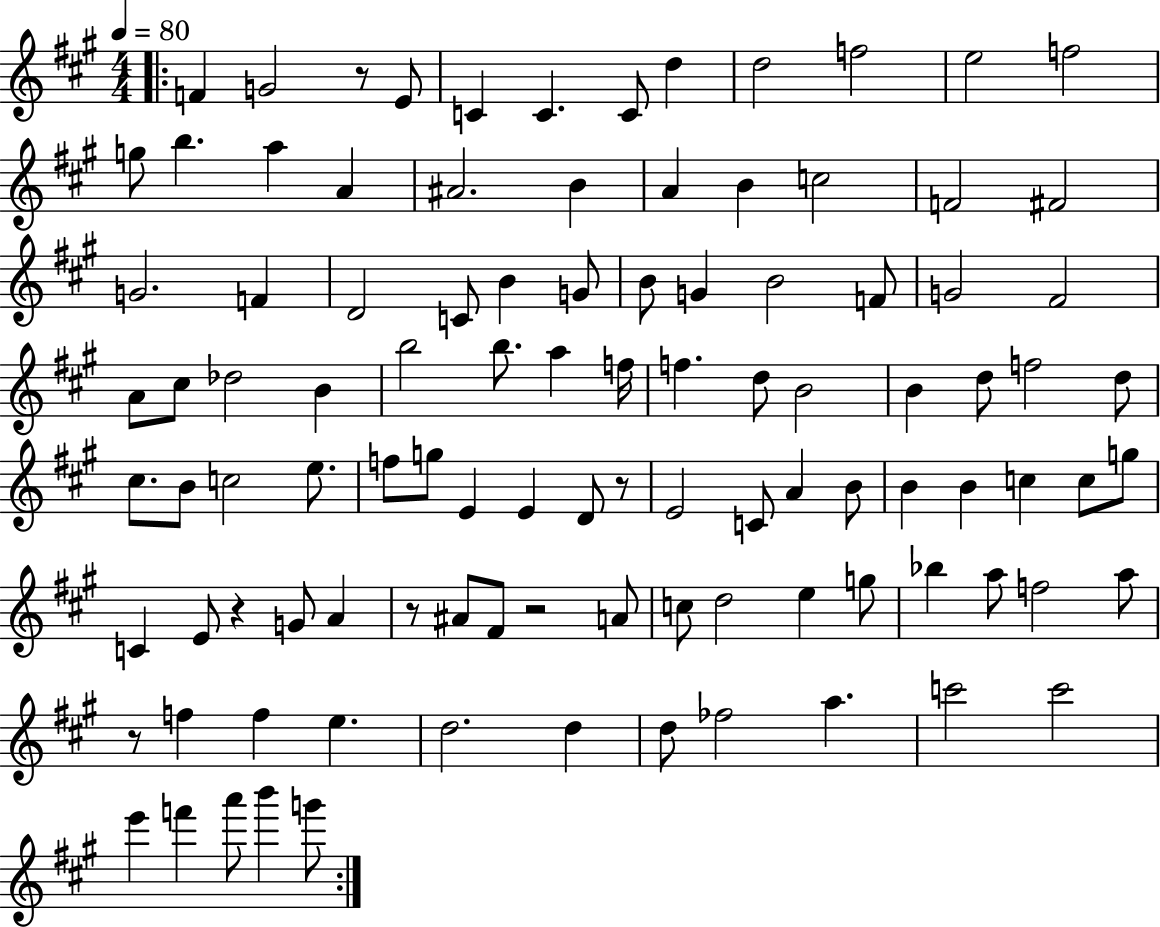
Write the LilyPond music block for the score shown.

{
  \clef treble
  \numericTimeSignature
  \time 4/4
  \key a \major
  \tempo 4 = 80
  \repeat volta 2 { \bar ".|:" f'4 g'2 r8 e'8 | c'4 c'4. c'8 d''4 | d''2 f''2 | e''2 f''2 | \break g''8 b''4. a''4 a'4 | ais'2. b'4 | a'4 b'4 c''2 | f'2 fis'2 | \break g'2. f'4 | d'2 c'8 b'4 g'8 | b'8 g'4 b'2 f'8 | g'2 fis'2 | \break a'8 cis''8 des''2 b'4 | b''2 b''8. a''4 f''16 | f''4. d''8 b'2 | b'4 d''8 f''2 d''8 | \break cis''8. b'8 c''2 e''8. | f''8 g''8 e'4 e'4 d'8 r8 | e'2 c'8 a'4 b'8 | b'4 b'4 c''4 c''8 g''8 | \break c'4 e'8 r4 g'8 a'4 | r8 ais'8 fis'8 r2 a'8 | c''8 d''2 e''4 g''8 | bes''4 a''8 f''2 a''8 | \break r8 f''4 f''4 e''4. | d''2. d''4 | d''8 fes''2 a''4. | c'''2 c'''2 | \break e'''4 f'''4 a'''8 b'''4 g'''8 | }
}